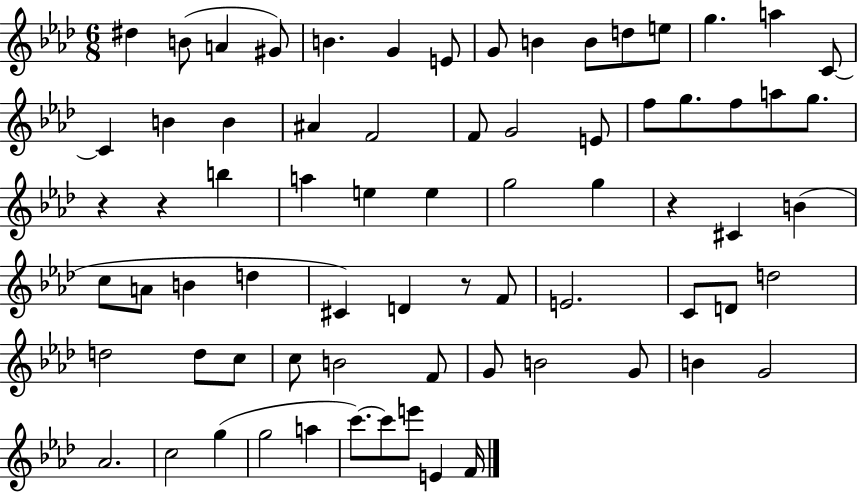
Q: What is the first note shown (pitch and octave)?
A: D#5